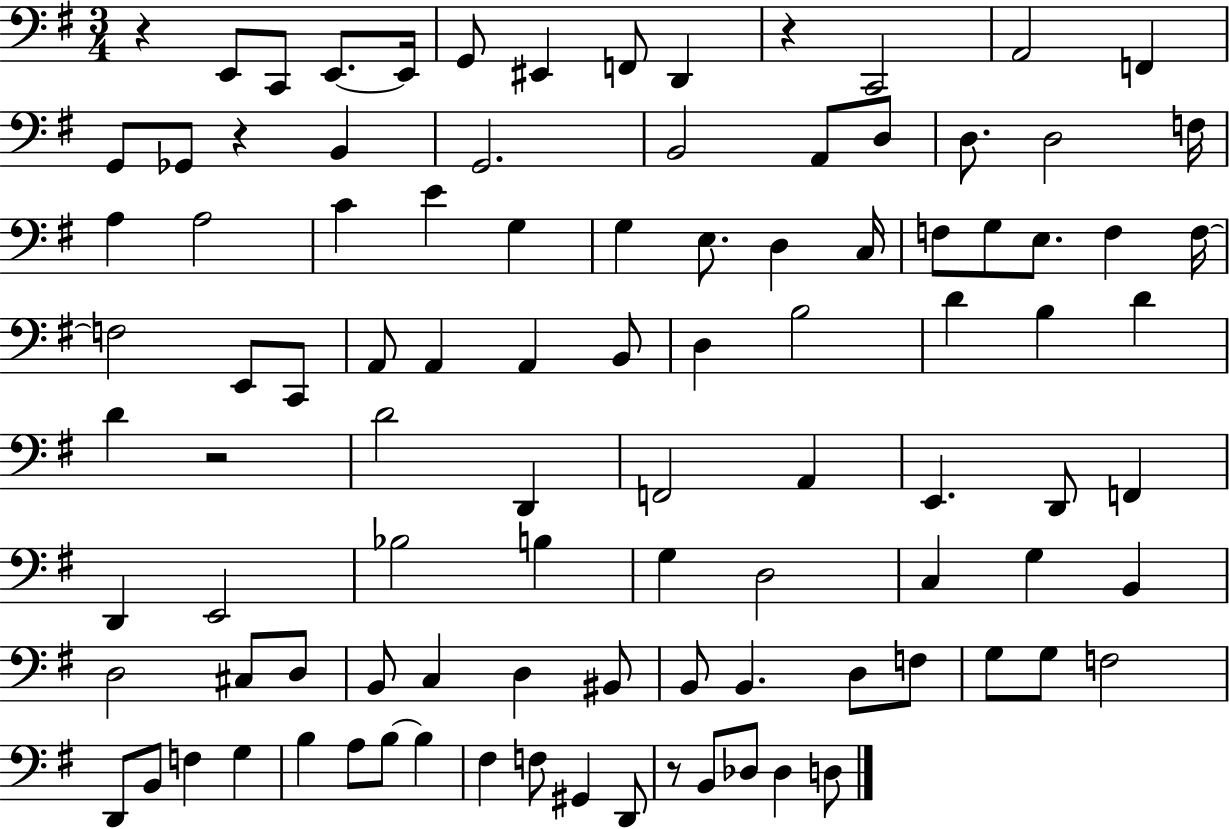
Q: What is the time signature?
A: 3/4